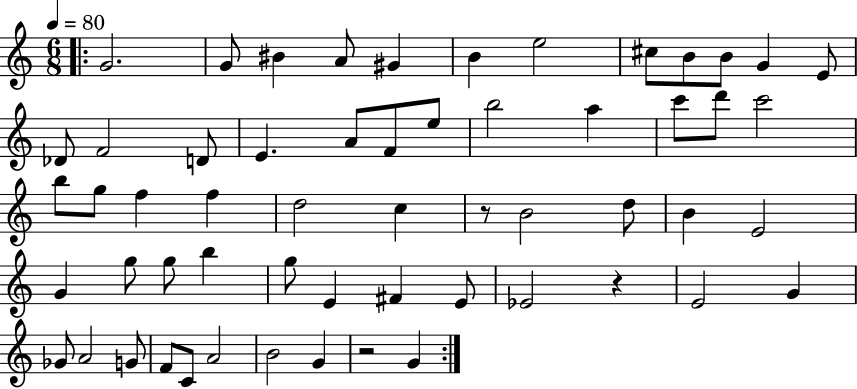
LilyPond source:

{
  \clef treble
  \numericTimeSignature
  \time 6/8
  \key c \major
  \tempo 4 = 80
  \repeat volta 2 { \bar ".|:" g'2. | g'8 bis'4 a'8 gis'4 | b'4 e''2 | cis''8 b'8 b'8 g'4 e'8 | \break des'8 f'2 d'8 | e'4. a'8 f'8 e''8 | b''2 a''4 | c'''8 d'''8 c'''2 | \break b''8 g''8 f''4 f''4 | d''2 c''4 | r8 b'2 d''8 | b'4 e'2 | \break g'4 g''8 g''8 b''4 | g''8 e'4 fis'4 e'8 | ees'2 r4 | e'2 g'4 | \break ges'8 a'2 g'8 | f'8 c'8 a'2 | b'2 g'4 | r2 g'4 | \break }
}